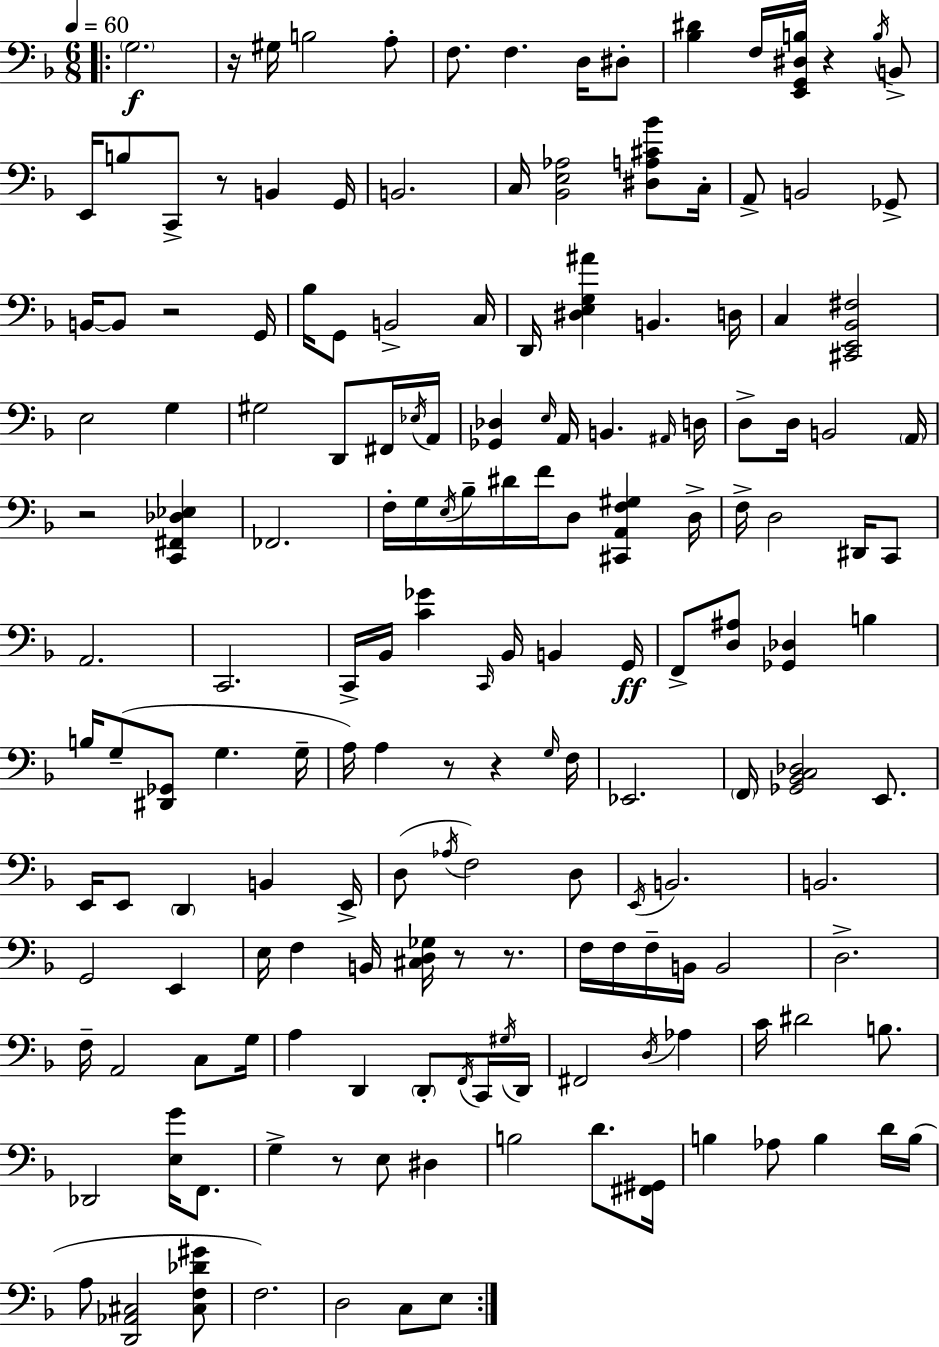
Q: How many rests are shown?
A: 10